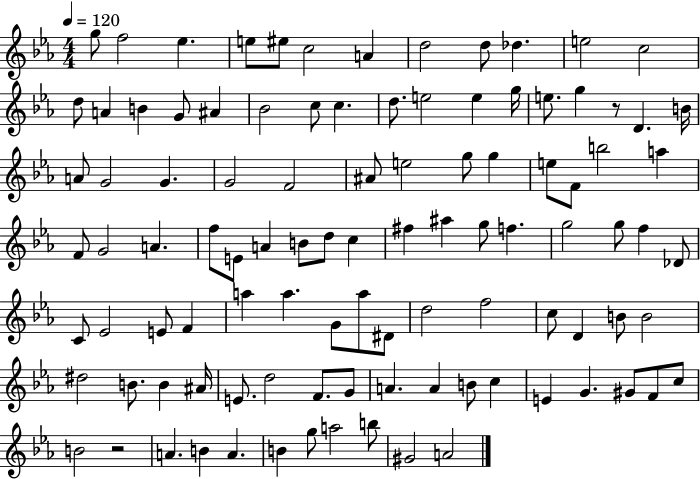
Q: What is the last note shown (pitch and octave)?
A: A4